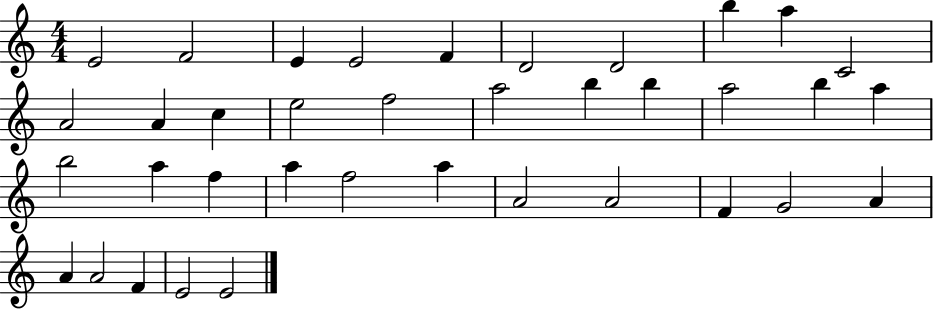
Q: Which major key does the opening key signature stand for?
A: C major